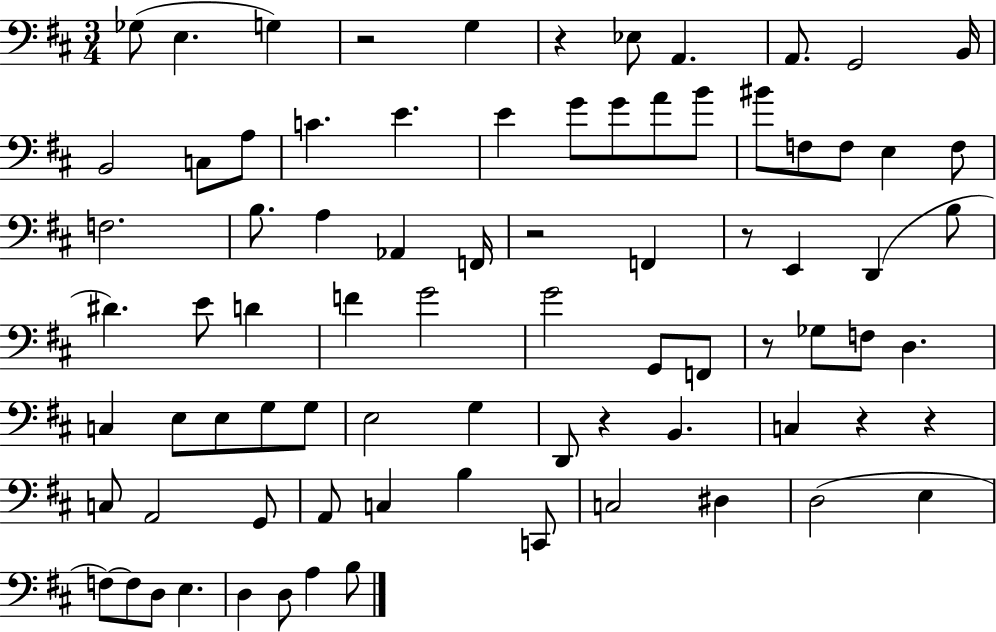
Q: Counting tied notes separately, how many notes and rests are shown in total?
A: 81